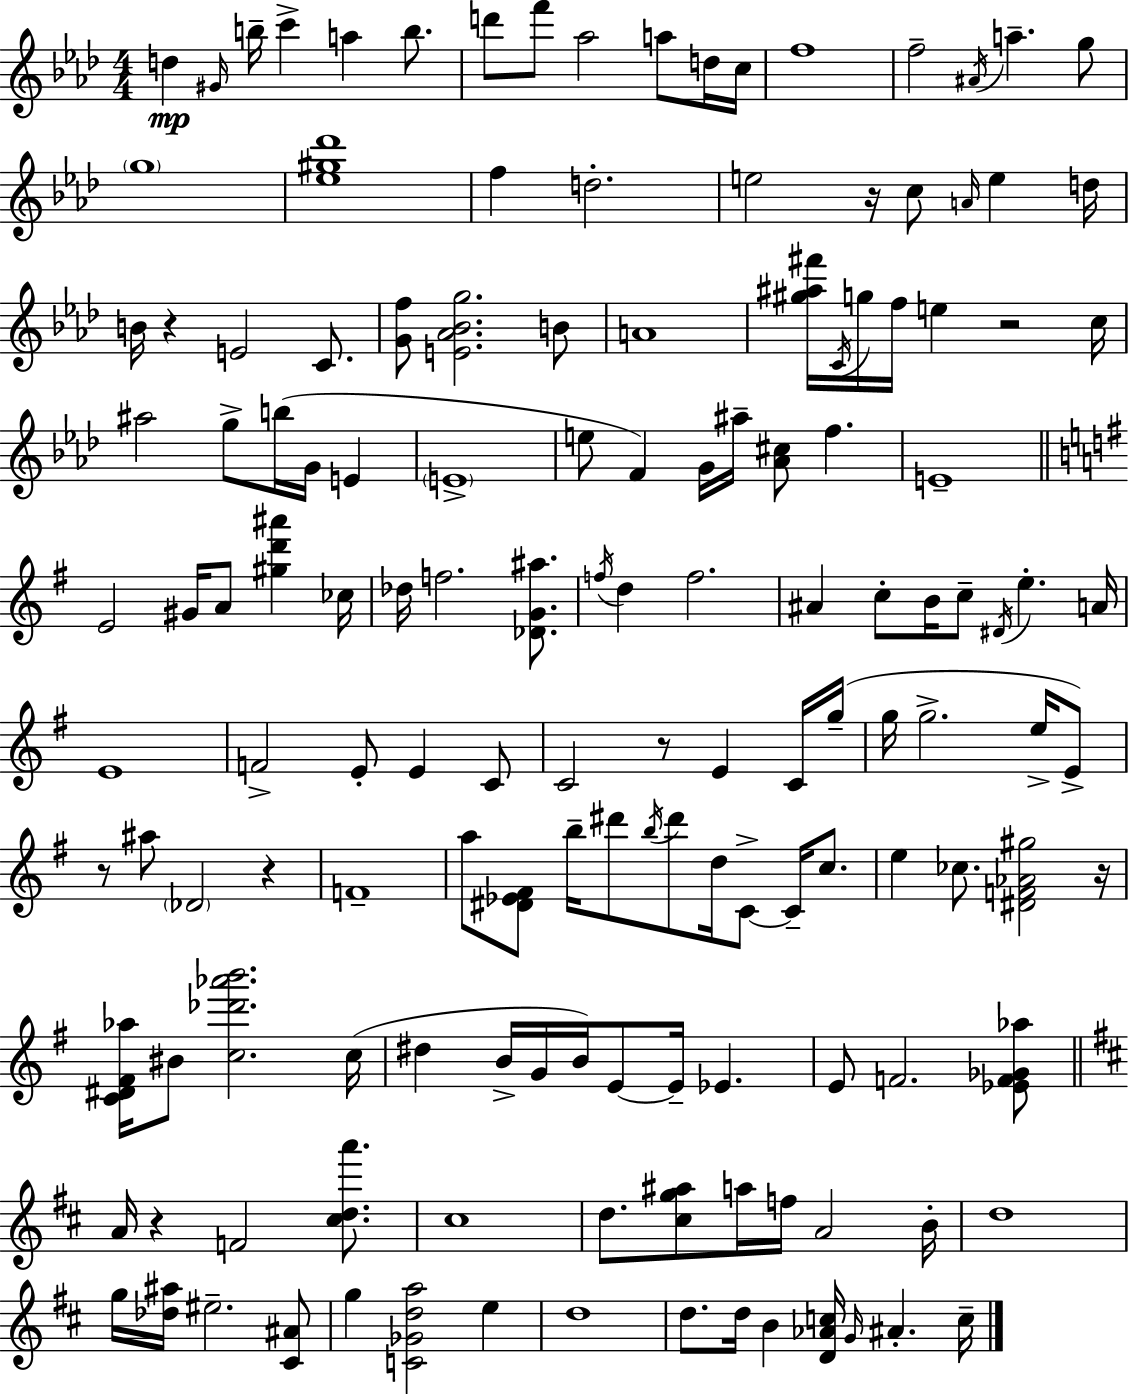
D5/q {G#4/s} B5/s C6/q A5/q B5/e. D6/e F6/e Ab5/h A5/e D5/s C5/s F5/w F5/h {A#4/s} A5/q. G5/e G5/w [Eb5,G#5,Db6]/w F5/q D5/h. E5/h R/s C5/e {A4/s} E5/q D5/s B4/s R/q E4/h C4/e. [G4,F5]/e [E4,Ab4,Bb4,G5]/h. B4/e A4/w [G#5,A#5,F#6]/s {C4/s} G5/s F5/s E5/q R/h C5/s A#5/h G5/e B5/s G4/s E4/q E4/w E5/e F4/q G4/s A#5/s [Ab4,C#5]/e F5/q. E4/w E4/h G#4/s A4/e [G#5,D6,A#6]/q Cb5/s Db5/s F5/h. [Db4,G4,A#5]/e. {F5/s} D5/q F5/h. A#4/q C5/e B4/s C5/e {D#4/s} E5/q. A4/s E4/w F4/h E4/e E4/q C4/e C4/h R/e E4/q C4/s G5/s G5/s G5/h. E5/s E4/e R/e A#5/e Db4/h R/q F4/w A5/e [D#4,Eb4,F#4]/e B5/s D#6/e {B5/s} D#6/e D5/s C4/e C4/s C5/e. E5/q Cb5/e. [D#4,F4,Ab4,G#5]/h R/s [C4,D#4,F#4,Ab5]/s B#4/e [C5,Db6,Ab6,B6]/h. C5/s D#5/q B4/s G4/s B4/s E4/e E4/s Eb4/q. E4/e F4/h. [Eb4,F4,Gb4,Ab5]/e A4/s R/q F4/h [C#5,D5,A6]/e. C#5/w D5/e. [C#5,G5,A#5]/e A5/s F5/s A4/h B4/s D5/w G5/s [Db5,A#5]/s E#5/h. [C#4,A#4]/e G5/q [C4,Gb4,D5,A5]/h E5/q D5/w D5/e. D5/s B4/q [D4,Ab4,C5]/s {G4/s} A#4/q. C5/s